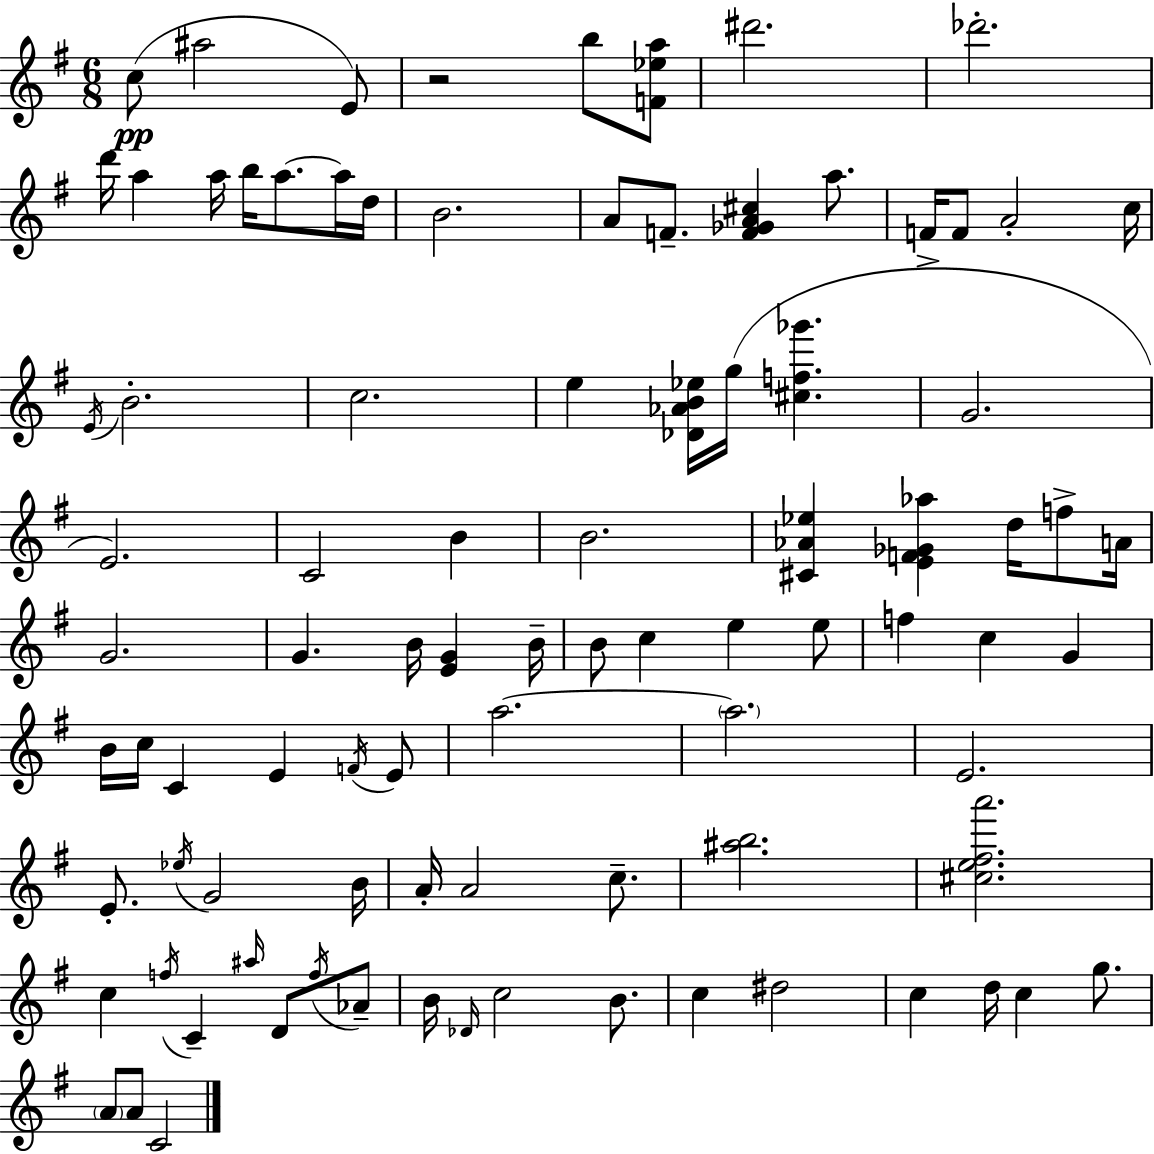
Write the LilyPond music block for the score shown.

{
  \clef treble
  \numericTimeSignature
  \time 6/8
  \key e \minor
  c''8(\pp ais''2 e'8) | r2 b''8 <f' ees'' a''>8 | dis'''2. | des'''2.-. | \break d'''16 a''4 a''16 b''16 a''8.~ a''16 d''16 | b'2. | a'8 f'8.-- <f' ges' a' cis''>4 a''8. | f'16-> f'8 a'2-. c''16 | \break \acciaccatura { e'16 } b'2.-. | c''2. | e''4 <des' aes' b' ees''>16 g''16( <cis'' f'' ges'''>4. | g'2. | \break e'2.) | c'2 b'4 | b'2. | <cis' aes' ees''>4 <e' f' ges' aes''>4 d''16 f''8-> a'16 | \break g'2. | g'4. b'16 <e' g'>4 b'16-- | b'8 c''4 e''4 e''8 | f''4 c''4 g'4 | \break b'16 c''16 c'4 e'4 \acciaccatura { f'16 } e'8 | a''2.~ | \parenthesize a''2. | e'2. | \break e'8.-. \acciaccatura { ees''16 } g'2 b'16 | a'16-. a'2 c''8.-- | <ais'' b''>2. | <cis'' e'' fis'' a'''>2. | \break c''4 \acciaccatura { f''16 } c'4-- \grace { ais''16 } d'8 \acciaccatura { f''16 } aes'8-- | b'16 \grace { des'16 } c''2 b'8. | c''4 dis''2 | c''4 d''16 c''4 g''8. | \break \parenthesize a'8 a'8 c'2 | \bar "|."
}